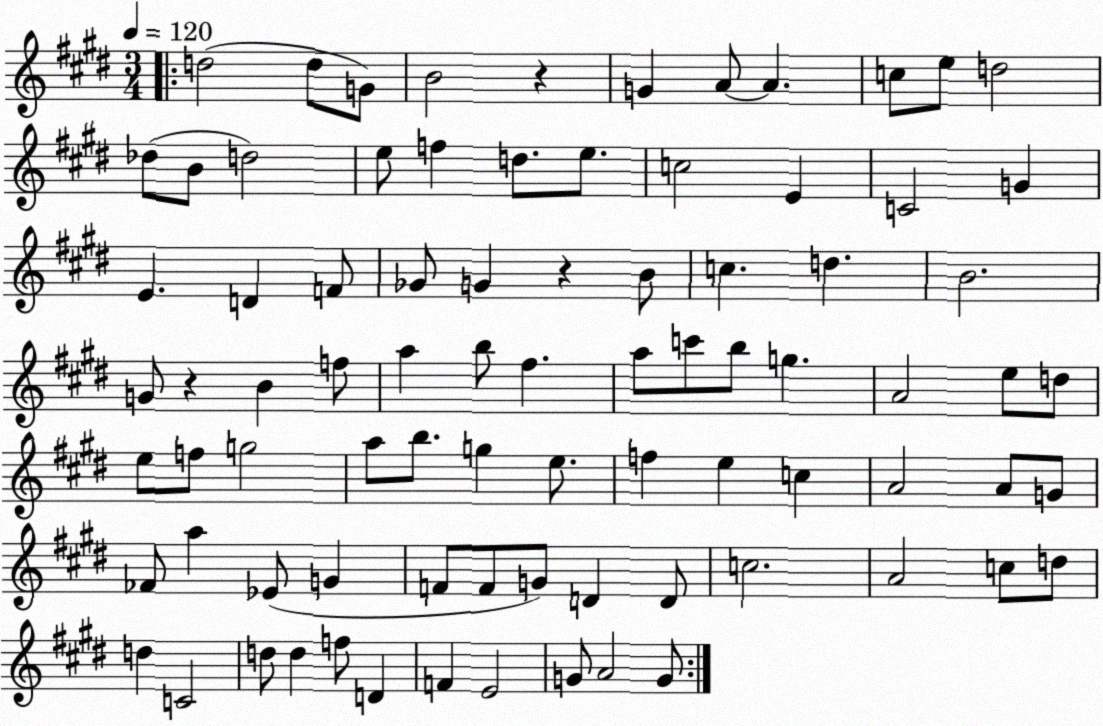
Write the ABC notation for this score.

X:1
T:
M:3/4
L:1/8
Q:1/4=120
K:E
|: (=d4 =d =G) | B4 z2 | =G2 A- A3 | =c e =d4 |
(_d B =d4) | e =f2 =d3/2 e3/2 | =c4 E2 | =C4 =G2 |
E3 =D2 =F | _G =G2 z2 B | =c3 =d3 | B6 |
=G z2 B2 =f | a2 b f3 | a =c' b =g3 | A4 e =d |
e =f =g4 | a b3/2 =g2 e3/2 | =f2 e2 =c2 | A4 A =G |
_F a2 (_E =G2 | =F =F =G) =D2 =D | =c6 | A4 =c =d |
=d2 =C4 | =d =d2 =f =D2 | =F2 E4 | =G A4 =G :|